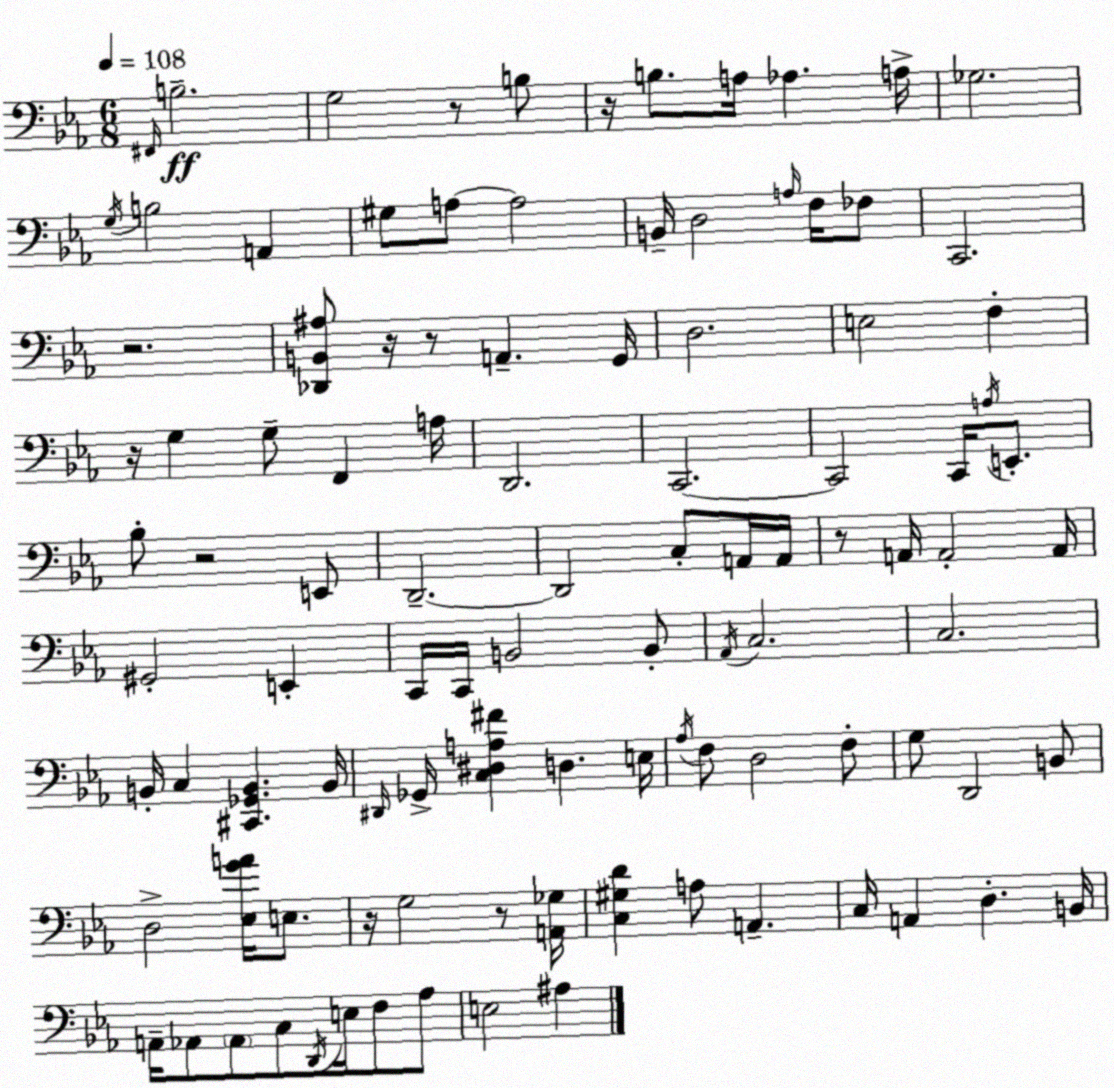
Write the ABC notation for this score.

X:1
T:
M:6/8
L:1/8
Q:1/4=108
K:Eb clef=bass
{^F,,/2} !ff!!tenuto!=B,6 | G,4 z =B, | z/2 =B,3/2 =A,/2 _A,3 !accent!=A,/2 | _G,6 |
{/G,/2} =B,4 =A,,2 | ^G, =A,- =A,4 | !tenuto!=B,,/2 D,4 {=A,/2} F,/2 _F, | C,,6 |
z6 | [_D,,=B,,^A,] z/2 z !tenuto!=A,,3 G,,/2 | D,6 | =E,4 .F,2 |
z/2 G,2 !tenuto!G, F,,2 =A,/2 | D,,6 | C,,6- | C,,4 C,,/2 {/=A,/2} .=E,,3/2 |
.B, z4 =E,, | !tenuto!D,,6- | D,,4 .C, =A,,/2 =A,,/2 | z =A,,/2 .=A,,4 =A,,/2 |
.^G,,4 .=E,,2 | C,,/2 C,,/2 =B,,4 .=B,, | {/A,,/2} C,6 | C,6 |
.=B,,/2 C,2 [^C,,_G,,=B,,]3 =B,,/2 | {^D,,/2} !accent!_G,,/2 [C,^D,=A,^F]2 =D,3 =E,/2 | {/A,/2} F, D,4 .F, | G, D,,4 =B,, |
!accent!D,4 [E,G=A]/2 =E,3/2 | z/2 G,4 z [=A,,_G,]/2 | [C,^G,D]2 =A, !tenuto!=A,,3 | C,/2 =A,,2 .D,3 =B,,/2 |
!tenuto!=A,,/2 _A,, _A,, C, {/D,,/2} =E,/2 F, _A, | =E,4 ^A,2 |]